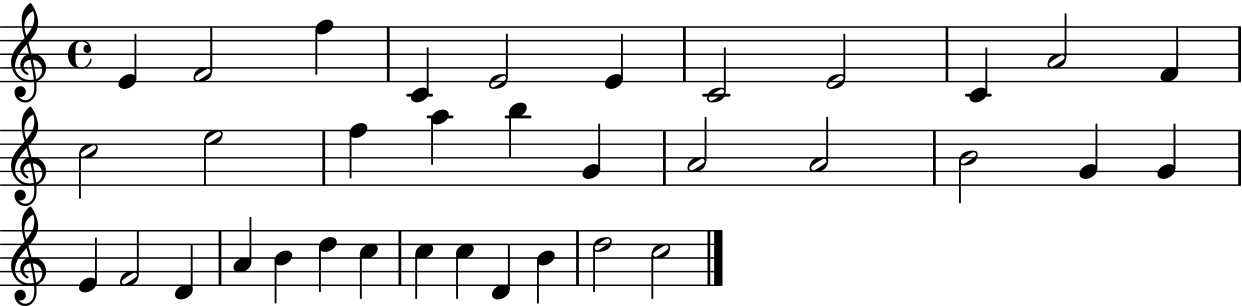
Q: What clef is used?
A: treble